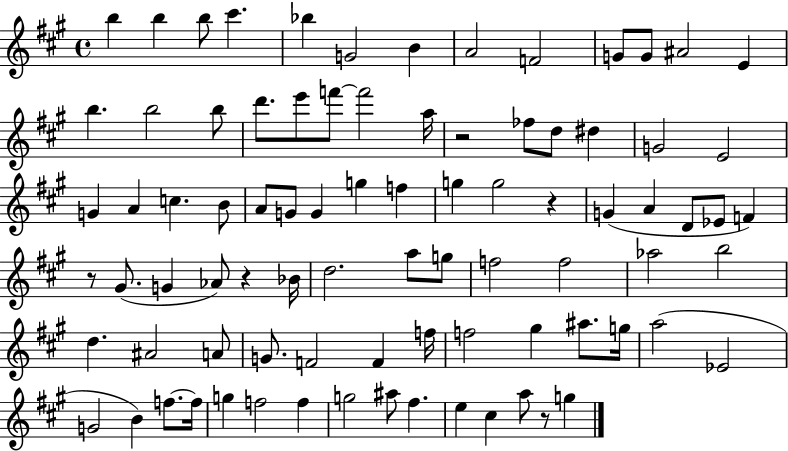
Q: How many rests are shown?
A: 5